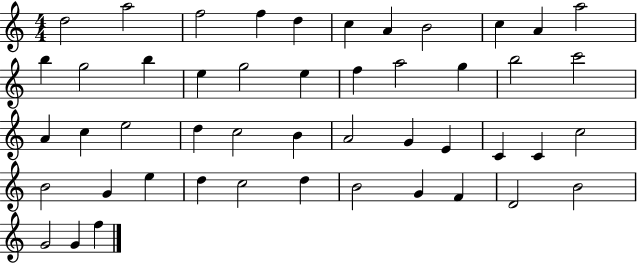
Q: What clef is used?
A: treble